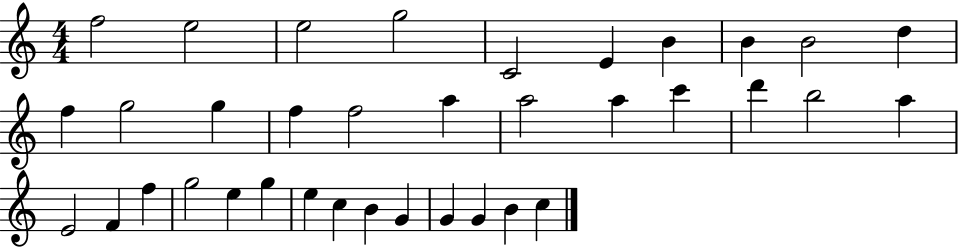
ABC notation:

X:1
T:
M:4/4
L:1/8
K:C
f4 e4 | e4 g4 | C4 E2 B2 | B2 B4 d2 |
f2 g4 g2 | f2 f4 a2 | a4 a2 c'2 | d'2 b4 a2 |
E4 F2 f2 | g4 e2 g2 | e2 c2 B2 G2 | G2 G2 B2 c2 |]